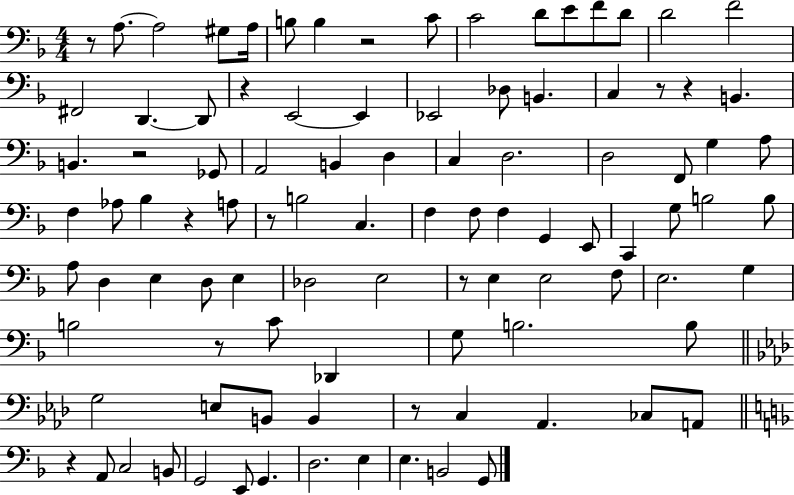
R/e A3/e. A3/h G#3/e A3/s B3/e B3/q R/h C4/e C4/h D4/e E4/e F4/e D4/e D4/h F4/h F#2/h D2/q. D2/e R/q E2/h E2/q Eb2/h Db3/e B2/q. C3/q R/e R/q B2/q. B2/q. R/h Gb2/e A2/h B2/q D3/q C3/q D3/h. D3/h F2/e G3/q A3/e F3/q Ab3/e Bb3/q R/q A3/e R/e B3/h C3/q. F3/q F3/e F3/q G2/q E2/e C2/q G3/e B3/h B3/e A3/e D3/q E3/q D3/e E3/q Db3/h E3/h R/e E3/q E3/h F3/e E3/h. G3/q B3/h R/e C4/e Db2/q G3/e B3/h. B3/e G3/h E3/e B2/e B2/q R/e C3/q Ab2/q. Cb3/e A2/e R/q A2/e C3/h B2/e G2/h E2/e G2/q. D3/h. E3/q E3/q. B2/h G2/e